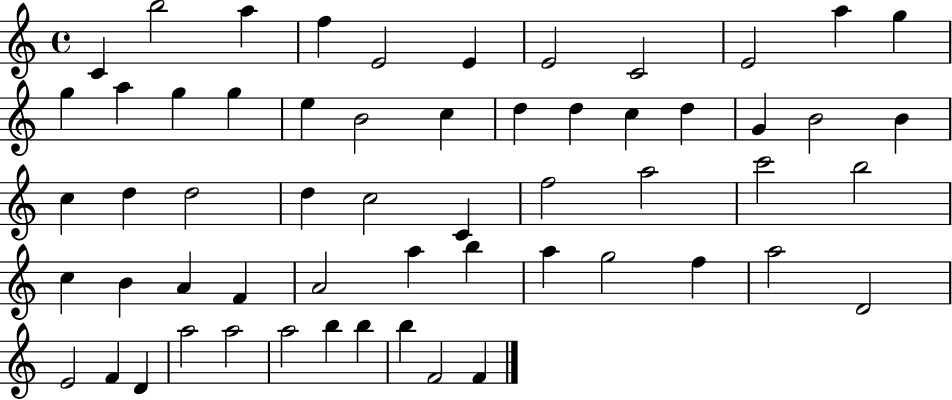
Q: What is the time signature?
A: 4/4